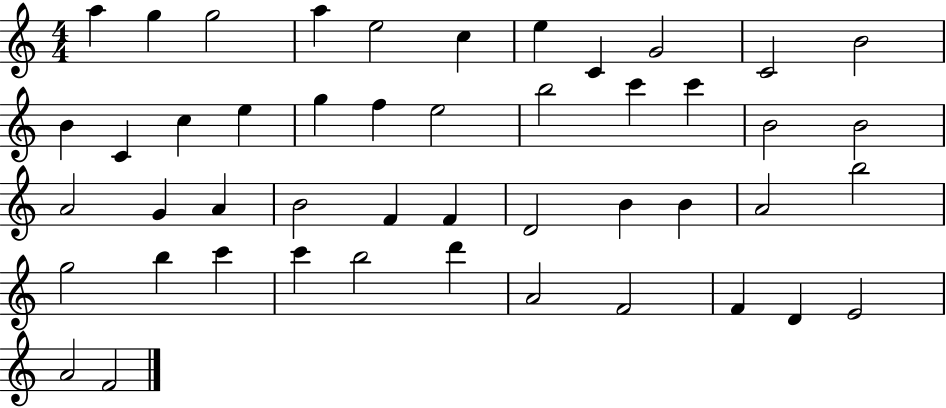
A5/q G5/q G5/h A5/q E5/h C5/q E5/q C4/q G4/h C4/h B4/h B4/q C4/q C5/q E5/q G5/q F5/q E5/h B5/h C6/q C6/q B4/h B4/h A4/h G4/q A4/q B4/h F4/q F4/q D4/h B4/q B4/q A4/h B5/h G5/h B5/q C6/q C6/q B5/h D6/q A4/h F4/h F4/q D4/q E4/h A4/h F4/h